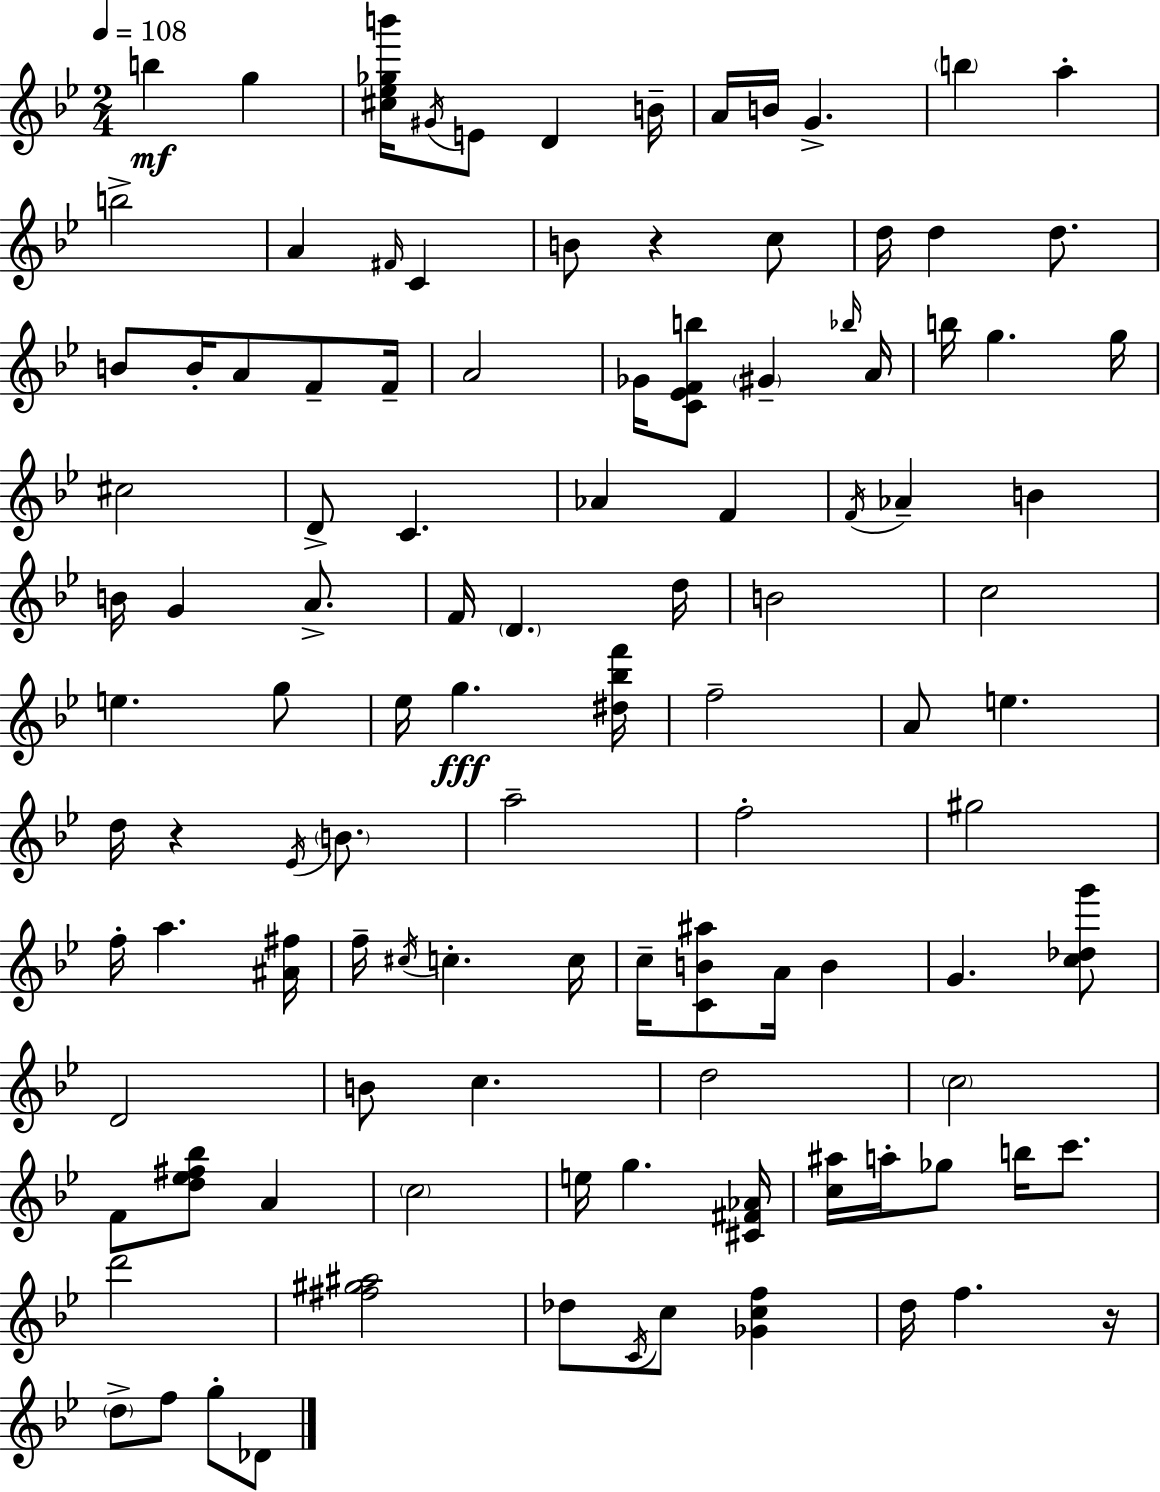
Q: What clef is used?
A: treble